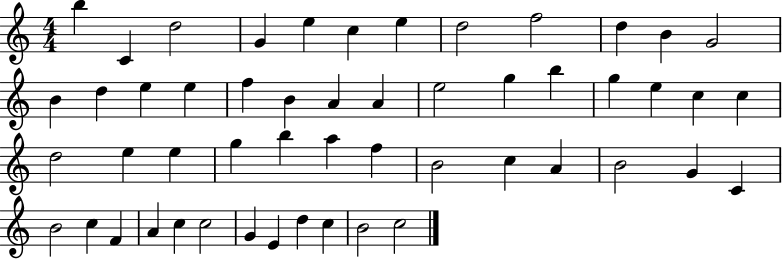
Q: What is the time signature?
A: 4/4